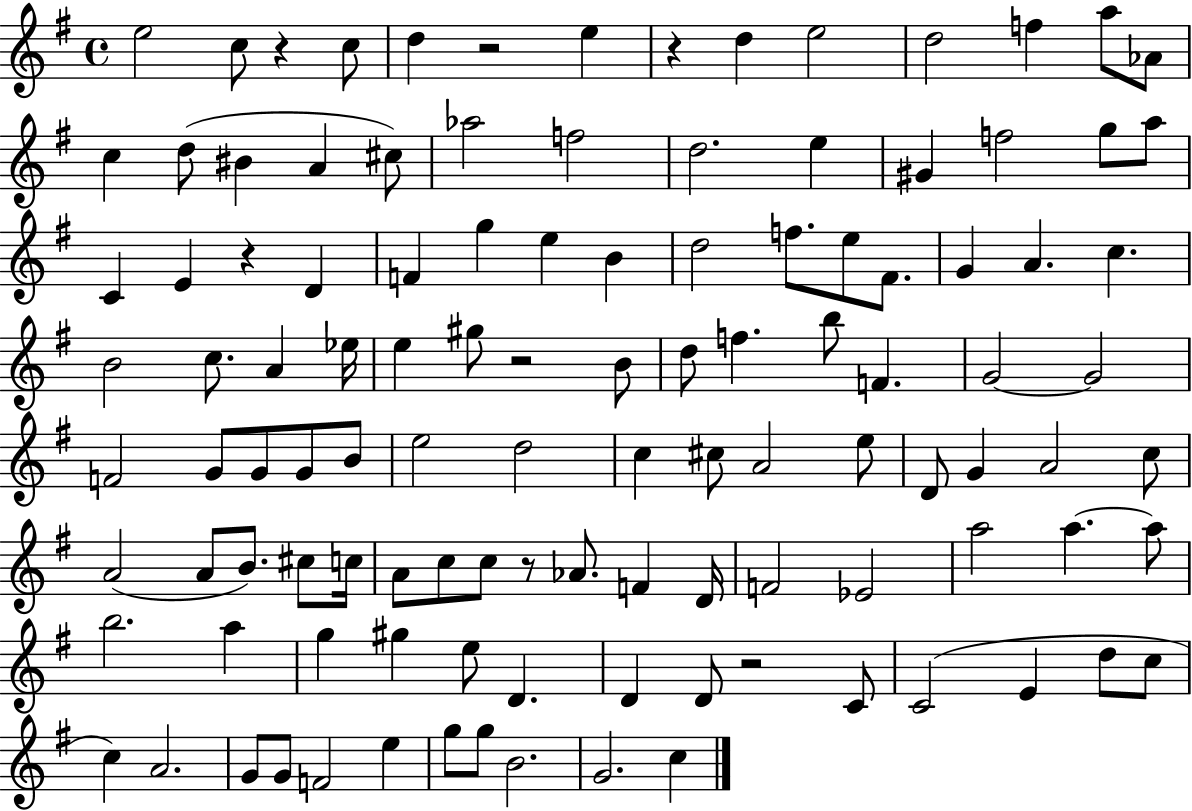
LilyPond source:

{
  \clef treble
  \time 4/4
  \defaultTimeSignature
  \key g \major
  e''2 c''8 r4 c''8 | d''4 r2 e''4 | r4 d''4 e''2 | d''2 f''4 a''8 aes'8 | \break c''4 d''8( bis'4 a'4 cis''8) | aes''2 f''2 | d''2. e''4 | gis'4 f''2 g''8 a''8 | \break c'4 e'4 r4 d'4 | f'4 g''4 e''4 b'4 | d''2 f''8. e''8 fis'8. | g'4 a'4. c''4. | \break b'2 c''8. a'4 ees''16 | e''4 gis''8 r2 b'8 | d''8 f''4. b''8 f'4. | g'2~ g'2 | \break f'2 g'8 g'8 g'8 b'8 | e''2 d''2 | c''4 cis''8 a'2 e''8 | d'8 g'4 a'2 c''8 | \break a'2( a'8 b'8.) cis''8 c''16 | a'8 c''8 c''8 r8 aes'8. f'4 d'16 | f'2 ees'2 | a''2 a''4.~ a''8 | \break b''2. a''4 | g''4 gis''4 e''8 d'4. | d'4 d'8 r2 c'8 | c'2( e'4 d''8 c''8 | \break c''4) a'2. | g'8 g'8 f'2 e''4 | g''8 g''8 b'2. | g'2. c''4 | \break \bar "|."
}